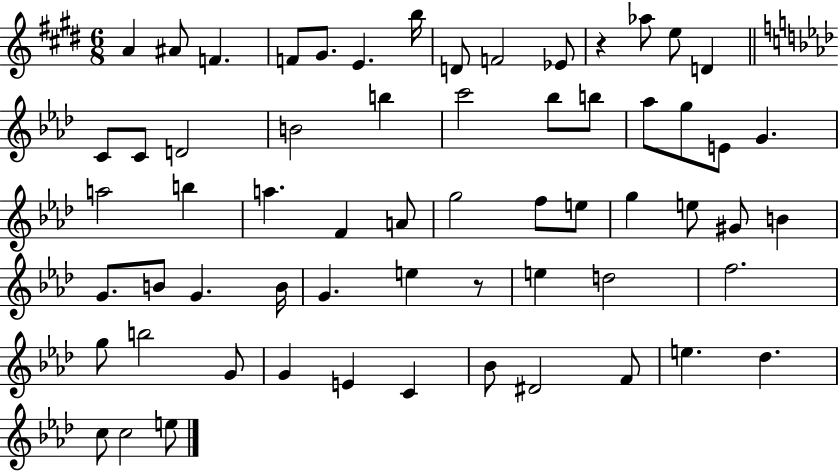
{
  \clef treble
  \numericTimeSignature
  \time 6/8
  \key e \major
  a'4 ais'8 f'4. | f'8 gis'8. e'4. b''16 | d'8 f'2 ees'8 | r4 aes''8 e''8 d'4 | \break \bar "||" \break \key f \minor c'8 c'8 d'2 | b'2 b''4 | c'''2 bes''8 b''8 | aes''8 g''8 e'8 g'4. | \break a''2 b''4 | a''4. f'4 a'8 | g''2 f''8 e''8 | g''4 e''8 gis'8 b'4 | \break g'8. b'8 g'4. b'16 | g'4. e''4 r8 | e''4 d''2 | f''2. | \break g''8 b''2 g'8 | g'4 e'4 c'4 | bes'8 dis'2 f'8 | e''4. des''4. | \break c''8 c''2 e''8 | \bar "|."
}